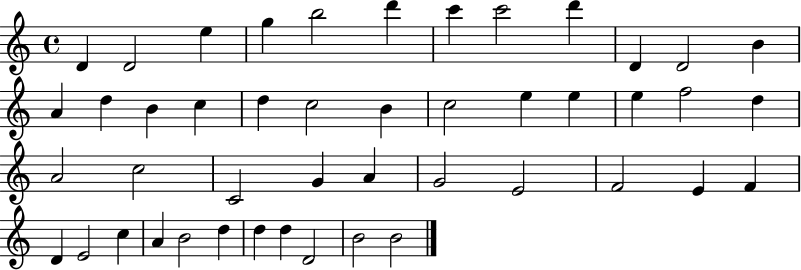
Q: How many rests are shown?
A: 0